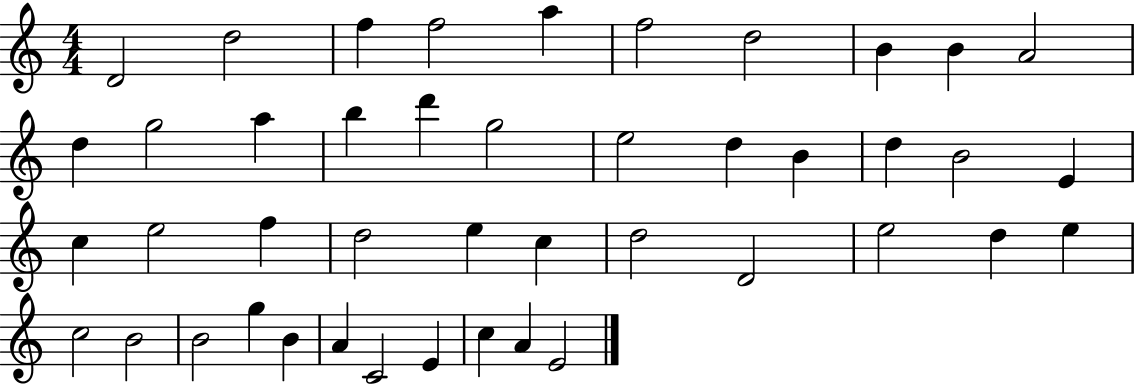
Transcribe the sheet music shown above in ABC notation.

X:1
T:
M:4/4
L:1/8
K:C
D4 d4 | f2 f4 a2 | f4 d4 | B2 B2 A4 |
d2 g4 a2 | b2 d'2 g4 | e4 d2 B2 | d2 B4 E2 |
c2 e4 f2 | d4 e2 c2 | d4 D4 | e4 d2 e2 |
c4 B4 | B4 g2 B2 | A2 C4 E2 | c2 A2 E4 |]